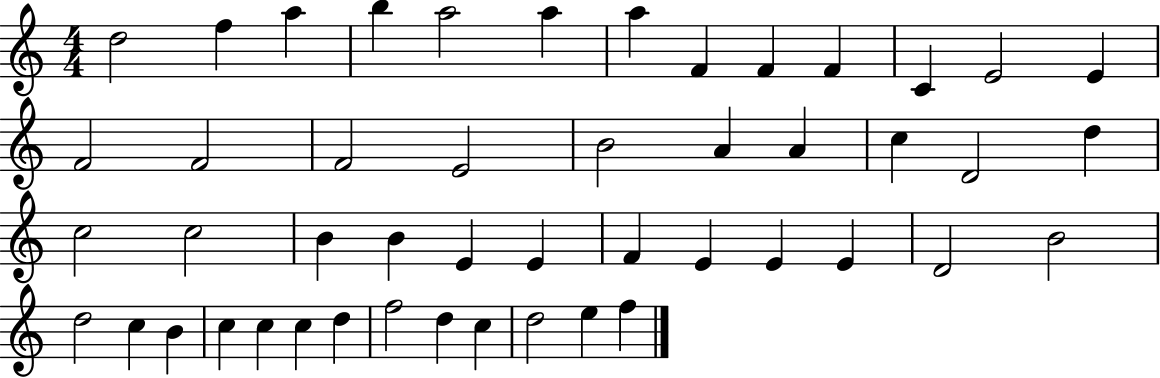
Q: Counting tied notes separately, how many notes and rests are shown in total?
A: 48